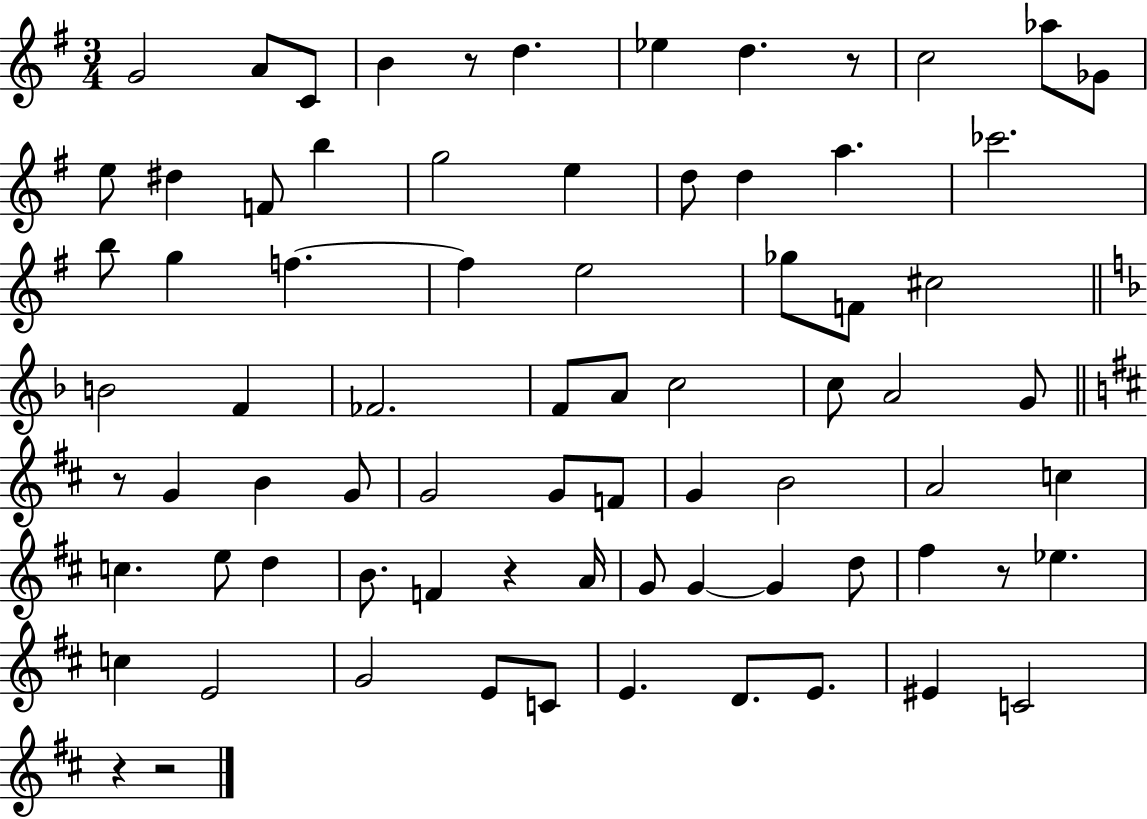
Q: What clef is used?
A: treble